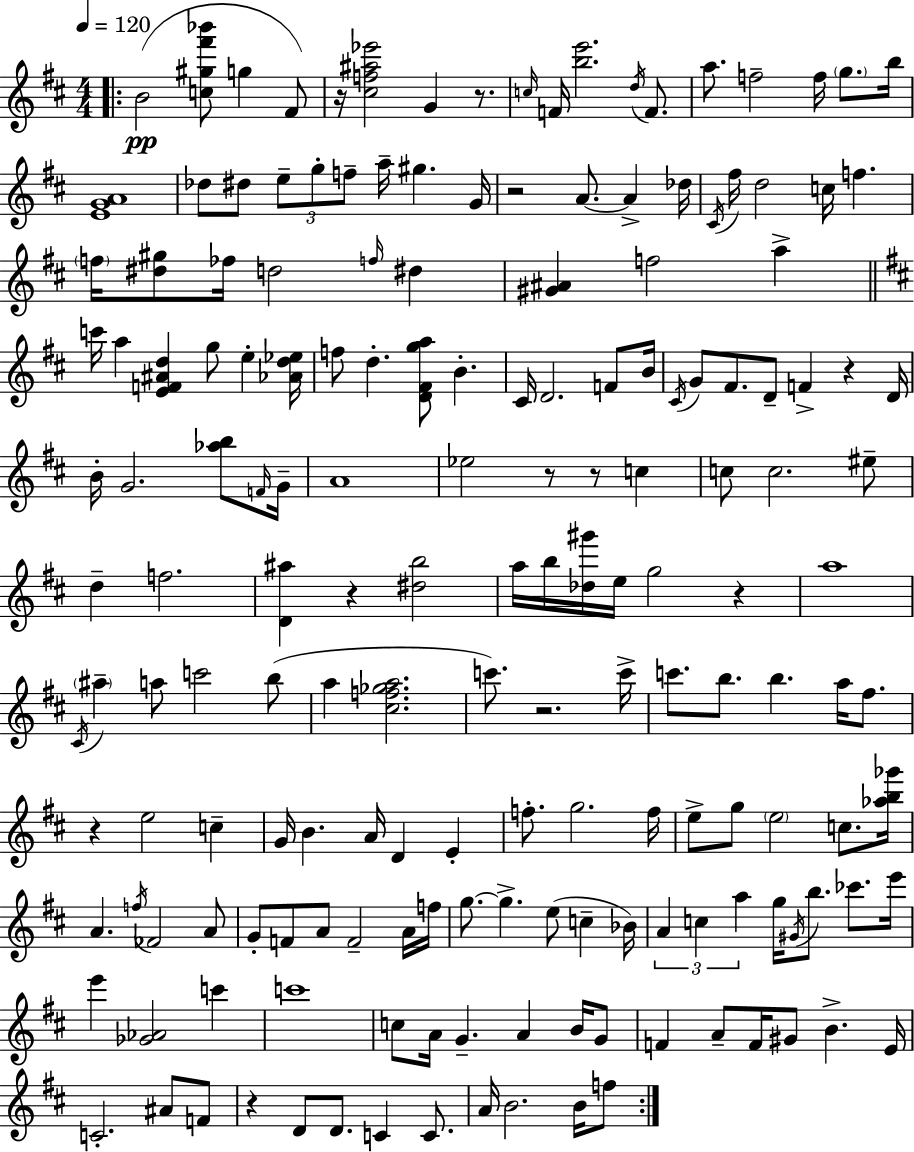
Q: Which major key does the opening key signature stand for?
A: D major